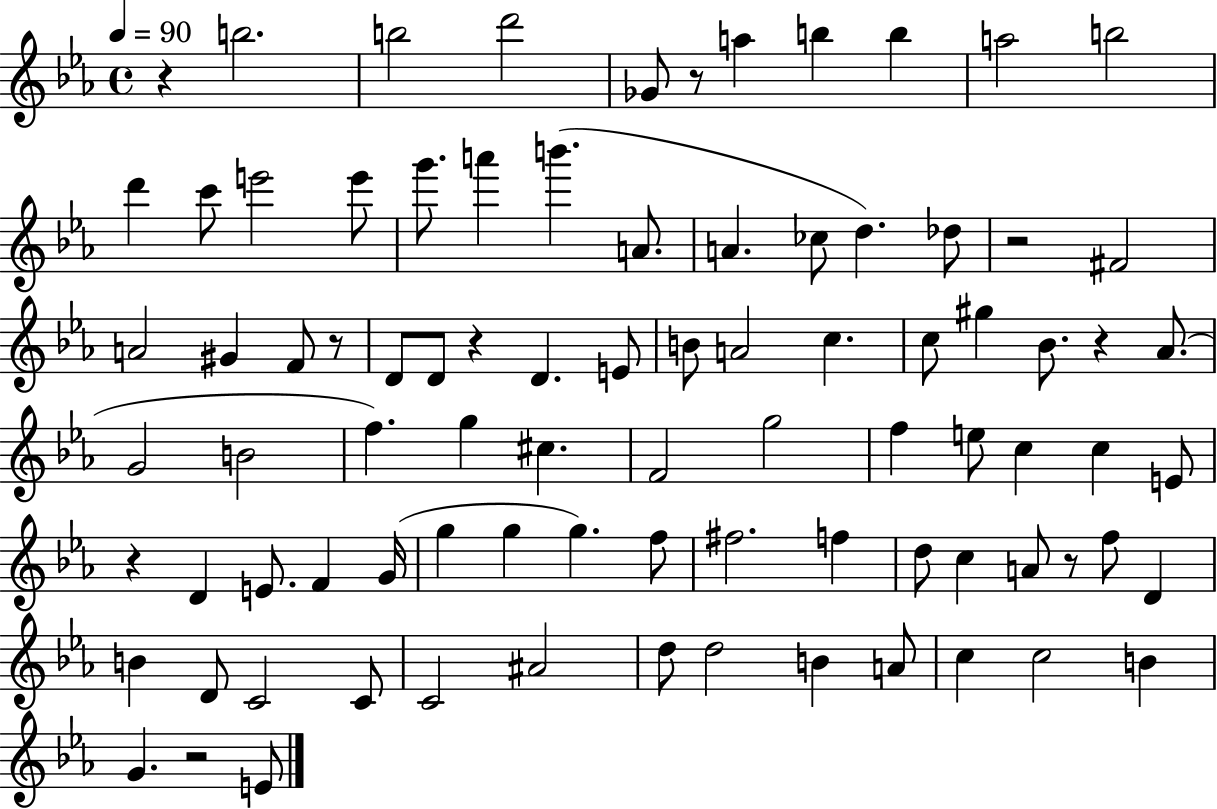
R/q B5/h. B5/h D6/h Gb4/e R/e A5/q B5/q B5/q A5/h B5/h D6/q C6/e E6/h E6/e G6/e. A6/q B6/q. A4/e. A4/q. Cb5/e D5/q. Db5/e R/h F#4/h A4/h G#4/q F4/e R/e D4/e D4/e R/q D4/q. E4/e B4/e A4/h C5/q. C5/e G#5/q Bb4/e. R/q Ab4/e. G4/h B4/h F5/q. G5/q C#5/q. F4/h G5/h F5/q E5/e C5/q C5/q E4/e R/q D4/q E4/e. F4/q G4/s G5/q G5/q G5/q. F5/e F#5/h. F5/q D5/e C5/q A4/e R/e F5/e D4/q B4/q D4/e C4/h C4/e C4/h A#4/h D5/e D5/h B4/q A4/e C5/q C5/h B4/q G4/q. R/h E4/e